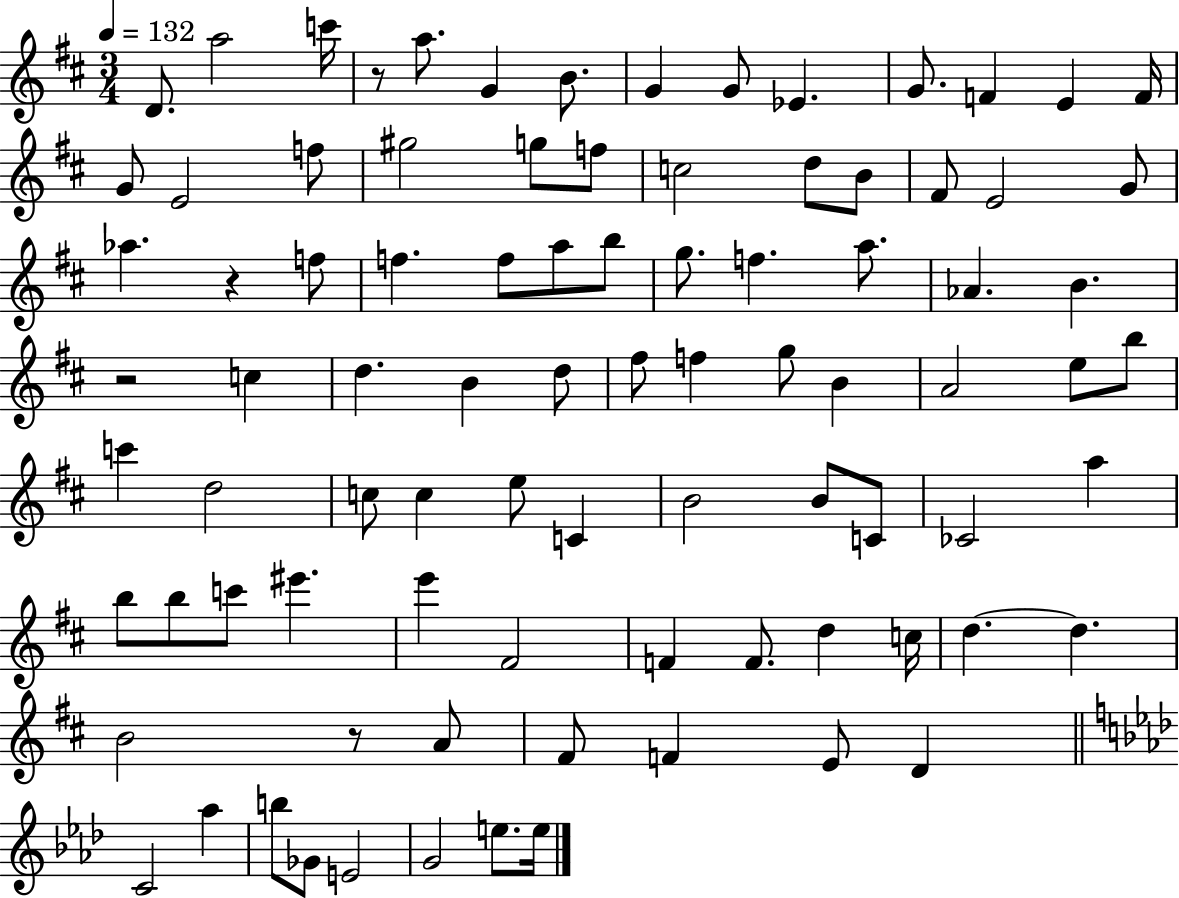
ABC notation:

X:1
T:
M:3/4
L:1/8
Q:1/4=132
K:D
D3/2 a4 =c'/2 | z a3/2 G2 B3/2 | G2 G _E3 | G3/2 =F2 E2 =F/2 |
G E4 =f | ^g4 =g =f | =c4 d B | F E4 G |
_a3 z2 =f | =f3 =f a b | g3/2 =f3 a3/2 | _A3 B3 |
z4 =c2 | d3 B2 d | f =f2 g B2 | A4 e b |
=c'2 d4 | =c =c2 e =C2 | B4 B =C | _C4 a2 |
b b =c' ^e'3 | e'2 F4 | =F2 =F3/2 d2 =c/2 | d3- d3 |
B4 z A | F =F2 E D2 ||
K:Ab
C4 a2 | =b _G =E4 | G4 =e3/2 =e/2 |]